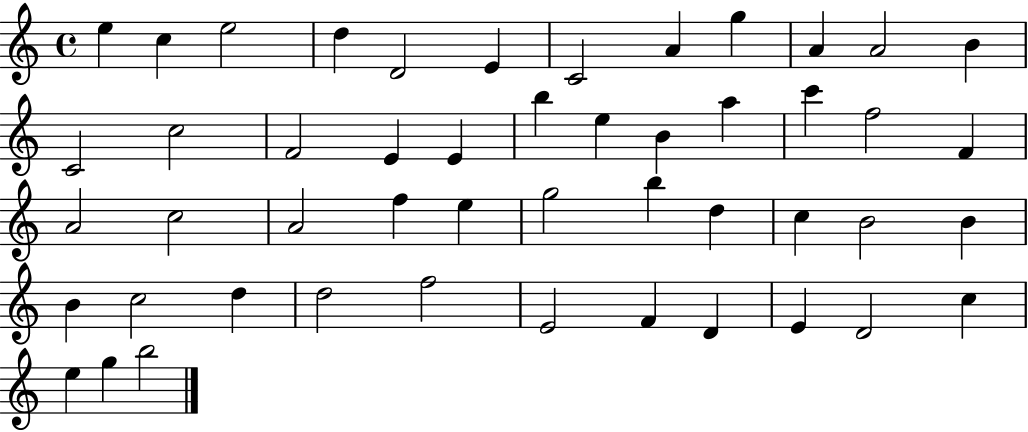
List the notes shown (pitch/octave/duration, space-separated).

E5/q C5/q E5/h D5/q D4/h E4/q C4/h A4/q G5/q A4/q A4/h B4/q C4/h C5/h F4/h E4/q E4/q B5/q E5/q B4/q A5/q C6/q F5/h F4/q A4/h C5/h A4/h F5/q E5/q G5/h B5/q D5/q C5/q B4/h B4/q B4/q C5/h D5/q D5/h F5/h E4/h F4/q D4/q E4/q D4/h C5/q E5/q G5/q B5/h